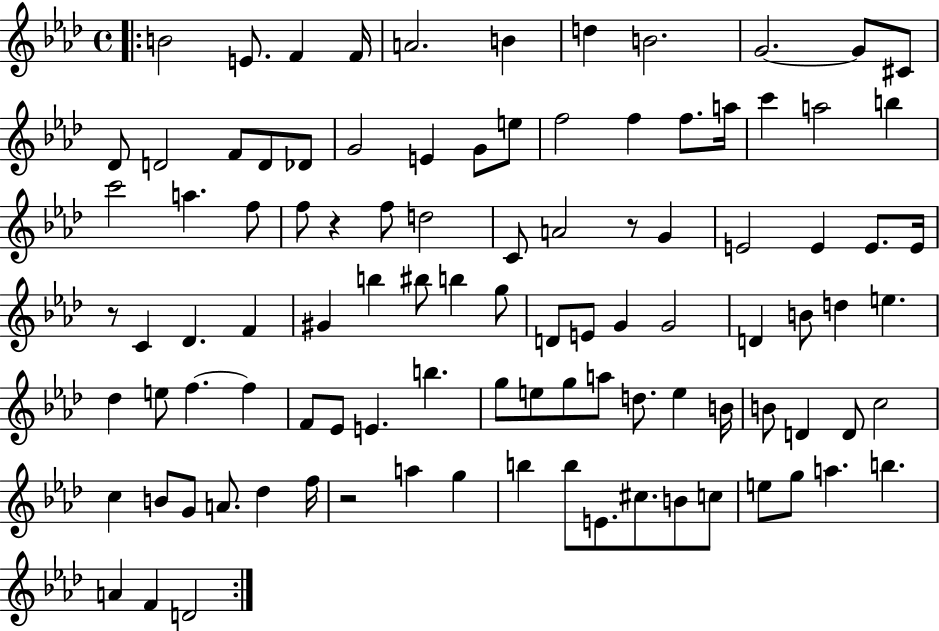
B4/h E4/e. F4/q F4/s A4/h. B4/q D5/q B4/h. G4/h. G4/e C#4/e Db4/e D4/h F4/e D4/e Db4/e G4/h E4/q G4/e E5/e F5/h F5/q F5/e. A5/s C6/q A5/h B5/q C6/h A5/q. F5/e F5/e R/q F5/e D5/h C4/e A4/h R/e G4/q E4/h E4/q E4/e. E4/s R/e C4/q Db4/q. F4/q G#4/q B5/q B#5/e B5/q G5/e D4/e E4/e G4/q G4/h D4/q B4/e D5/q E5/q. Db5/q E5/e F5/q. F5/q F4/e Eb4/e E4/q. B5/q. G5/e E5/e G5/e A5/e D5/e. E5/q B4/s B4/e D4/q D4/e C5/h C5/q B4/e G4/e A4/e. Db5/q F5/s R/h A5/q G5/q B5/q B5/e E4/e. C#5/e. B4/e C5/e E5/e G5/e A5/q. B5/q. A4/q F4/q D4/h